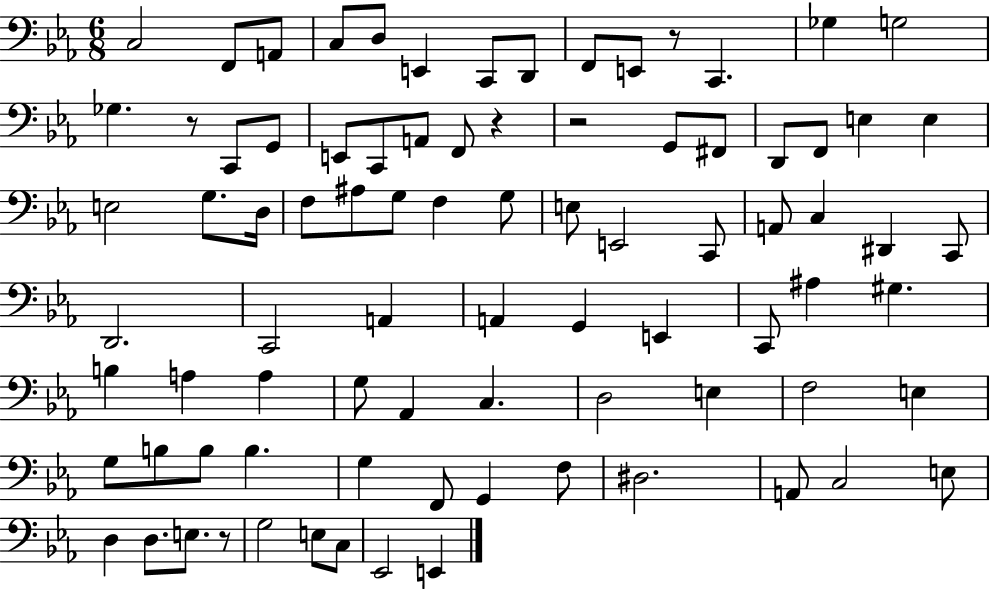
X:1
T:
M:6/8
L:1/8
K:Eb clef=bass
C,4 F,, =A,, | C, D, =E,,2 C,, D,, | F,, =E,, z C,,3 | _G,2 =G,4 |
_G,3 z C,, =G,, | =E,, C,, =A,, F,, z2 | z4 G,, ^F,, | D,, F,, =E,2 =E,2 |
=E,4 G,3/2 D,/2 | F, ^A, G, F,2 G, | =E, =E,,4 C,, | =A,, C,2 ^D,,2 C,, |
D,,6 | C,,4 =A,,2 | =A,,2 G,,2 =E,,2 | C,, ^A,2 ^G,3 |
=B,2 =A,2 =A,2 | G, A,,2 C,3 | D,4 =E,2 | F,4 =E,2 |
G, =B, =B, =B,3 | G,2 F,, G,,2 F, | ^D,6 | =A,, C,4 =E, |
D,2 D,3/2 =E,3/2 z | G,4 =E, C, | E,,4 =E,,2 |]